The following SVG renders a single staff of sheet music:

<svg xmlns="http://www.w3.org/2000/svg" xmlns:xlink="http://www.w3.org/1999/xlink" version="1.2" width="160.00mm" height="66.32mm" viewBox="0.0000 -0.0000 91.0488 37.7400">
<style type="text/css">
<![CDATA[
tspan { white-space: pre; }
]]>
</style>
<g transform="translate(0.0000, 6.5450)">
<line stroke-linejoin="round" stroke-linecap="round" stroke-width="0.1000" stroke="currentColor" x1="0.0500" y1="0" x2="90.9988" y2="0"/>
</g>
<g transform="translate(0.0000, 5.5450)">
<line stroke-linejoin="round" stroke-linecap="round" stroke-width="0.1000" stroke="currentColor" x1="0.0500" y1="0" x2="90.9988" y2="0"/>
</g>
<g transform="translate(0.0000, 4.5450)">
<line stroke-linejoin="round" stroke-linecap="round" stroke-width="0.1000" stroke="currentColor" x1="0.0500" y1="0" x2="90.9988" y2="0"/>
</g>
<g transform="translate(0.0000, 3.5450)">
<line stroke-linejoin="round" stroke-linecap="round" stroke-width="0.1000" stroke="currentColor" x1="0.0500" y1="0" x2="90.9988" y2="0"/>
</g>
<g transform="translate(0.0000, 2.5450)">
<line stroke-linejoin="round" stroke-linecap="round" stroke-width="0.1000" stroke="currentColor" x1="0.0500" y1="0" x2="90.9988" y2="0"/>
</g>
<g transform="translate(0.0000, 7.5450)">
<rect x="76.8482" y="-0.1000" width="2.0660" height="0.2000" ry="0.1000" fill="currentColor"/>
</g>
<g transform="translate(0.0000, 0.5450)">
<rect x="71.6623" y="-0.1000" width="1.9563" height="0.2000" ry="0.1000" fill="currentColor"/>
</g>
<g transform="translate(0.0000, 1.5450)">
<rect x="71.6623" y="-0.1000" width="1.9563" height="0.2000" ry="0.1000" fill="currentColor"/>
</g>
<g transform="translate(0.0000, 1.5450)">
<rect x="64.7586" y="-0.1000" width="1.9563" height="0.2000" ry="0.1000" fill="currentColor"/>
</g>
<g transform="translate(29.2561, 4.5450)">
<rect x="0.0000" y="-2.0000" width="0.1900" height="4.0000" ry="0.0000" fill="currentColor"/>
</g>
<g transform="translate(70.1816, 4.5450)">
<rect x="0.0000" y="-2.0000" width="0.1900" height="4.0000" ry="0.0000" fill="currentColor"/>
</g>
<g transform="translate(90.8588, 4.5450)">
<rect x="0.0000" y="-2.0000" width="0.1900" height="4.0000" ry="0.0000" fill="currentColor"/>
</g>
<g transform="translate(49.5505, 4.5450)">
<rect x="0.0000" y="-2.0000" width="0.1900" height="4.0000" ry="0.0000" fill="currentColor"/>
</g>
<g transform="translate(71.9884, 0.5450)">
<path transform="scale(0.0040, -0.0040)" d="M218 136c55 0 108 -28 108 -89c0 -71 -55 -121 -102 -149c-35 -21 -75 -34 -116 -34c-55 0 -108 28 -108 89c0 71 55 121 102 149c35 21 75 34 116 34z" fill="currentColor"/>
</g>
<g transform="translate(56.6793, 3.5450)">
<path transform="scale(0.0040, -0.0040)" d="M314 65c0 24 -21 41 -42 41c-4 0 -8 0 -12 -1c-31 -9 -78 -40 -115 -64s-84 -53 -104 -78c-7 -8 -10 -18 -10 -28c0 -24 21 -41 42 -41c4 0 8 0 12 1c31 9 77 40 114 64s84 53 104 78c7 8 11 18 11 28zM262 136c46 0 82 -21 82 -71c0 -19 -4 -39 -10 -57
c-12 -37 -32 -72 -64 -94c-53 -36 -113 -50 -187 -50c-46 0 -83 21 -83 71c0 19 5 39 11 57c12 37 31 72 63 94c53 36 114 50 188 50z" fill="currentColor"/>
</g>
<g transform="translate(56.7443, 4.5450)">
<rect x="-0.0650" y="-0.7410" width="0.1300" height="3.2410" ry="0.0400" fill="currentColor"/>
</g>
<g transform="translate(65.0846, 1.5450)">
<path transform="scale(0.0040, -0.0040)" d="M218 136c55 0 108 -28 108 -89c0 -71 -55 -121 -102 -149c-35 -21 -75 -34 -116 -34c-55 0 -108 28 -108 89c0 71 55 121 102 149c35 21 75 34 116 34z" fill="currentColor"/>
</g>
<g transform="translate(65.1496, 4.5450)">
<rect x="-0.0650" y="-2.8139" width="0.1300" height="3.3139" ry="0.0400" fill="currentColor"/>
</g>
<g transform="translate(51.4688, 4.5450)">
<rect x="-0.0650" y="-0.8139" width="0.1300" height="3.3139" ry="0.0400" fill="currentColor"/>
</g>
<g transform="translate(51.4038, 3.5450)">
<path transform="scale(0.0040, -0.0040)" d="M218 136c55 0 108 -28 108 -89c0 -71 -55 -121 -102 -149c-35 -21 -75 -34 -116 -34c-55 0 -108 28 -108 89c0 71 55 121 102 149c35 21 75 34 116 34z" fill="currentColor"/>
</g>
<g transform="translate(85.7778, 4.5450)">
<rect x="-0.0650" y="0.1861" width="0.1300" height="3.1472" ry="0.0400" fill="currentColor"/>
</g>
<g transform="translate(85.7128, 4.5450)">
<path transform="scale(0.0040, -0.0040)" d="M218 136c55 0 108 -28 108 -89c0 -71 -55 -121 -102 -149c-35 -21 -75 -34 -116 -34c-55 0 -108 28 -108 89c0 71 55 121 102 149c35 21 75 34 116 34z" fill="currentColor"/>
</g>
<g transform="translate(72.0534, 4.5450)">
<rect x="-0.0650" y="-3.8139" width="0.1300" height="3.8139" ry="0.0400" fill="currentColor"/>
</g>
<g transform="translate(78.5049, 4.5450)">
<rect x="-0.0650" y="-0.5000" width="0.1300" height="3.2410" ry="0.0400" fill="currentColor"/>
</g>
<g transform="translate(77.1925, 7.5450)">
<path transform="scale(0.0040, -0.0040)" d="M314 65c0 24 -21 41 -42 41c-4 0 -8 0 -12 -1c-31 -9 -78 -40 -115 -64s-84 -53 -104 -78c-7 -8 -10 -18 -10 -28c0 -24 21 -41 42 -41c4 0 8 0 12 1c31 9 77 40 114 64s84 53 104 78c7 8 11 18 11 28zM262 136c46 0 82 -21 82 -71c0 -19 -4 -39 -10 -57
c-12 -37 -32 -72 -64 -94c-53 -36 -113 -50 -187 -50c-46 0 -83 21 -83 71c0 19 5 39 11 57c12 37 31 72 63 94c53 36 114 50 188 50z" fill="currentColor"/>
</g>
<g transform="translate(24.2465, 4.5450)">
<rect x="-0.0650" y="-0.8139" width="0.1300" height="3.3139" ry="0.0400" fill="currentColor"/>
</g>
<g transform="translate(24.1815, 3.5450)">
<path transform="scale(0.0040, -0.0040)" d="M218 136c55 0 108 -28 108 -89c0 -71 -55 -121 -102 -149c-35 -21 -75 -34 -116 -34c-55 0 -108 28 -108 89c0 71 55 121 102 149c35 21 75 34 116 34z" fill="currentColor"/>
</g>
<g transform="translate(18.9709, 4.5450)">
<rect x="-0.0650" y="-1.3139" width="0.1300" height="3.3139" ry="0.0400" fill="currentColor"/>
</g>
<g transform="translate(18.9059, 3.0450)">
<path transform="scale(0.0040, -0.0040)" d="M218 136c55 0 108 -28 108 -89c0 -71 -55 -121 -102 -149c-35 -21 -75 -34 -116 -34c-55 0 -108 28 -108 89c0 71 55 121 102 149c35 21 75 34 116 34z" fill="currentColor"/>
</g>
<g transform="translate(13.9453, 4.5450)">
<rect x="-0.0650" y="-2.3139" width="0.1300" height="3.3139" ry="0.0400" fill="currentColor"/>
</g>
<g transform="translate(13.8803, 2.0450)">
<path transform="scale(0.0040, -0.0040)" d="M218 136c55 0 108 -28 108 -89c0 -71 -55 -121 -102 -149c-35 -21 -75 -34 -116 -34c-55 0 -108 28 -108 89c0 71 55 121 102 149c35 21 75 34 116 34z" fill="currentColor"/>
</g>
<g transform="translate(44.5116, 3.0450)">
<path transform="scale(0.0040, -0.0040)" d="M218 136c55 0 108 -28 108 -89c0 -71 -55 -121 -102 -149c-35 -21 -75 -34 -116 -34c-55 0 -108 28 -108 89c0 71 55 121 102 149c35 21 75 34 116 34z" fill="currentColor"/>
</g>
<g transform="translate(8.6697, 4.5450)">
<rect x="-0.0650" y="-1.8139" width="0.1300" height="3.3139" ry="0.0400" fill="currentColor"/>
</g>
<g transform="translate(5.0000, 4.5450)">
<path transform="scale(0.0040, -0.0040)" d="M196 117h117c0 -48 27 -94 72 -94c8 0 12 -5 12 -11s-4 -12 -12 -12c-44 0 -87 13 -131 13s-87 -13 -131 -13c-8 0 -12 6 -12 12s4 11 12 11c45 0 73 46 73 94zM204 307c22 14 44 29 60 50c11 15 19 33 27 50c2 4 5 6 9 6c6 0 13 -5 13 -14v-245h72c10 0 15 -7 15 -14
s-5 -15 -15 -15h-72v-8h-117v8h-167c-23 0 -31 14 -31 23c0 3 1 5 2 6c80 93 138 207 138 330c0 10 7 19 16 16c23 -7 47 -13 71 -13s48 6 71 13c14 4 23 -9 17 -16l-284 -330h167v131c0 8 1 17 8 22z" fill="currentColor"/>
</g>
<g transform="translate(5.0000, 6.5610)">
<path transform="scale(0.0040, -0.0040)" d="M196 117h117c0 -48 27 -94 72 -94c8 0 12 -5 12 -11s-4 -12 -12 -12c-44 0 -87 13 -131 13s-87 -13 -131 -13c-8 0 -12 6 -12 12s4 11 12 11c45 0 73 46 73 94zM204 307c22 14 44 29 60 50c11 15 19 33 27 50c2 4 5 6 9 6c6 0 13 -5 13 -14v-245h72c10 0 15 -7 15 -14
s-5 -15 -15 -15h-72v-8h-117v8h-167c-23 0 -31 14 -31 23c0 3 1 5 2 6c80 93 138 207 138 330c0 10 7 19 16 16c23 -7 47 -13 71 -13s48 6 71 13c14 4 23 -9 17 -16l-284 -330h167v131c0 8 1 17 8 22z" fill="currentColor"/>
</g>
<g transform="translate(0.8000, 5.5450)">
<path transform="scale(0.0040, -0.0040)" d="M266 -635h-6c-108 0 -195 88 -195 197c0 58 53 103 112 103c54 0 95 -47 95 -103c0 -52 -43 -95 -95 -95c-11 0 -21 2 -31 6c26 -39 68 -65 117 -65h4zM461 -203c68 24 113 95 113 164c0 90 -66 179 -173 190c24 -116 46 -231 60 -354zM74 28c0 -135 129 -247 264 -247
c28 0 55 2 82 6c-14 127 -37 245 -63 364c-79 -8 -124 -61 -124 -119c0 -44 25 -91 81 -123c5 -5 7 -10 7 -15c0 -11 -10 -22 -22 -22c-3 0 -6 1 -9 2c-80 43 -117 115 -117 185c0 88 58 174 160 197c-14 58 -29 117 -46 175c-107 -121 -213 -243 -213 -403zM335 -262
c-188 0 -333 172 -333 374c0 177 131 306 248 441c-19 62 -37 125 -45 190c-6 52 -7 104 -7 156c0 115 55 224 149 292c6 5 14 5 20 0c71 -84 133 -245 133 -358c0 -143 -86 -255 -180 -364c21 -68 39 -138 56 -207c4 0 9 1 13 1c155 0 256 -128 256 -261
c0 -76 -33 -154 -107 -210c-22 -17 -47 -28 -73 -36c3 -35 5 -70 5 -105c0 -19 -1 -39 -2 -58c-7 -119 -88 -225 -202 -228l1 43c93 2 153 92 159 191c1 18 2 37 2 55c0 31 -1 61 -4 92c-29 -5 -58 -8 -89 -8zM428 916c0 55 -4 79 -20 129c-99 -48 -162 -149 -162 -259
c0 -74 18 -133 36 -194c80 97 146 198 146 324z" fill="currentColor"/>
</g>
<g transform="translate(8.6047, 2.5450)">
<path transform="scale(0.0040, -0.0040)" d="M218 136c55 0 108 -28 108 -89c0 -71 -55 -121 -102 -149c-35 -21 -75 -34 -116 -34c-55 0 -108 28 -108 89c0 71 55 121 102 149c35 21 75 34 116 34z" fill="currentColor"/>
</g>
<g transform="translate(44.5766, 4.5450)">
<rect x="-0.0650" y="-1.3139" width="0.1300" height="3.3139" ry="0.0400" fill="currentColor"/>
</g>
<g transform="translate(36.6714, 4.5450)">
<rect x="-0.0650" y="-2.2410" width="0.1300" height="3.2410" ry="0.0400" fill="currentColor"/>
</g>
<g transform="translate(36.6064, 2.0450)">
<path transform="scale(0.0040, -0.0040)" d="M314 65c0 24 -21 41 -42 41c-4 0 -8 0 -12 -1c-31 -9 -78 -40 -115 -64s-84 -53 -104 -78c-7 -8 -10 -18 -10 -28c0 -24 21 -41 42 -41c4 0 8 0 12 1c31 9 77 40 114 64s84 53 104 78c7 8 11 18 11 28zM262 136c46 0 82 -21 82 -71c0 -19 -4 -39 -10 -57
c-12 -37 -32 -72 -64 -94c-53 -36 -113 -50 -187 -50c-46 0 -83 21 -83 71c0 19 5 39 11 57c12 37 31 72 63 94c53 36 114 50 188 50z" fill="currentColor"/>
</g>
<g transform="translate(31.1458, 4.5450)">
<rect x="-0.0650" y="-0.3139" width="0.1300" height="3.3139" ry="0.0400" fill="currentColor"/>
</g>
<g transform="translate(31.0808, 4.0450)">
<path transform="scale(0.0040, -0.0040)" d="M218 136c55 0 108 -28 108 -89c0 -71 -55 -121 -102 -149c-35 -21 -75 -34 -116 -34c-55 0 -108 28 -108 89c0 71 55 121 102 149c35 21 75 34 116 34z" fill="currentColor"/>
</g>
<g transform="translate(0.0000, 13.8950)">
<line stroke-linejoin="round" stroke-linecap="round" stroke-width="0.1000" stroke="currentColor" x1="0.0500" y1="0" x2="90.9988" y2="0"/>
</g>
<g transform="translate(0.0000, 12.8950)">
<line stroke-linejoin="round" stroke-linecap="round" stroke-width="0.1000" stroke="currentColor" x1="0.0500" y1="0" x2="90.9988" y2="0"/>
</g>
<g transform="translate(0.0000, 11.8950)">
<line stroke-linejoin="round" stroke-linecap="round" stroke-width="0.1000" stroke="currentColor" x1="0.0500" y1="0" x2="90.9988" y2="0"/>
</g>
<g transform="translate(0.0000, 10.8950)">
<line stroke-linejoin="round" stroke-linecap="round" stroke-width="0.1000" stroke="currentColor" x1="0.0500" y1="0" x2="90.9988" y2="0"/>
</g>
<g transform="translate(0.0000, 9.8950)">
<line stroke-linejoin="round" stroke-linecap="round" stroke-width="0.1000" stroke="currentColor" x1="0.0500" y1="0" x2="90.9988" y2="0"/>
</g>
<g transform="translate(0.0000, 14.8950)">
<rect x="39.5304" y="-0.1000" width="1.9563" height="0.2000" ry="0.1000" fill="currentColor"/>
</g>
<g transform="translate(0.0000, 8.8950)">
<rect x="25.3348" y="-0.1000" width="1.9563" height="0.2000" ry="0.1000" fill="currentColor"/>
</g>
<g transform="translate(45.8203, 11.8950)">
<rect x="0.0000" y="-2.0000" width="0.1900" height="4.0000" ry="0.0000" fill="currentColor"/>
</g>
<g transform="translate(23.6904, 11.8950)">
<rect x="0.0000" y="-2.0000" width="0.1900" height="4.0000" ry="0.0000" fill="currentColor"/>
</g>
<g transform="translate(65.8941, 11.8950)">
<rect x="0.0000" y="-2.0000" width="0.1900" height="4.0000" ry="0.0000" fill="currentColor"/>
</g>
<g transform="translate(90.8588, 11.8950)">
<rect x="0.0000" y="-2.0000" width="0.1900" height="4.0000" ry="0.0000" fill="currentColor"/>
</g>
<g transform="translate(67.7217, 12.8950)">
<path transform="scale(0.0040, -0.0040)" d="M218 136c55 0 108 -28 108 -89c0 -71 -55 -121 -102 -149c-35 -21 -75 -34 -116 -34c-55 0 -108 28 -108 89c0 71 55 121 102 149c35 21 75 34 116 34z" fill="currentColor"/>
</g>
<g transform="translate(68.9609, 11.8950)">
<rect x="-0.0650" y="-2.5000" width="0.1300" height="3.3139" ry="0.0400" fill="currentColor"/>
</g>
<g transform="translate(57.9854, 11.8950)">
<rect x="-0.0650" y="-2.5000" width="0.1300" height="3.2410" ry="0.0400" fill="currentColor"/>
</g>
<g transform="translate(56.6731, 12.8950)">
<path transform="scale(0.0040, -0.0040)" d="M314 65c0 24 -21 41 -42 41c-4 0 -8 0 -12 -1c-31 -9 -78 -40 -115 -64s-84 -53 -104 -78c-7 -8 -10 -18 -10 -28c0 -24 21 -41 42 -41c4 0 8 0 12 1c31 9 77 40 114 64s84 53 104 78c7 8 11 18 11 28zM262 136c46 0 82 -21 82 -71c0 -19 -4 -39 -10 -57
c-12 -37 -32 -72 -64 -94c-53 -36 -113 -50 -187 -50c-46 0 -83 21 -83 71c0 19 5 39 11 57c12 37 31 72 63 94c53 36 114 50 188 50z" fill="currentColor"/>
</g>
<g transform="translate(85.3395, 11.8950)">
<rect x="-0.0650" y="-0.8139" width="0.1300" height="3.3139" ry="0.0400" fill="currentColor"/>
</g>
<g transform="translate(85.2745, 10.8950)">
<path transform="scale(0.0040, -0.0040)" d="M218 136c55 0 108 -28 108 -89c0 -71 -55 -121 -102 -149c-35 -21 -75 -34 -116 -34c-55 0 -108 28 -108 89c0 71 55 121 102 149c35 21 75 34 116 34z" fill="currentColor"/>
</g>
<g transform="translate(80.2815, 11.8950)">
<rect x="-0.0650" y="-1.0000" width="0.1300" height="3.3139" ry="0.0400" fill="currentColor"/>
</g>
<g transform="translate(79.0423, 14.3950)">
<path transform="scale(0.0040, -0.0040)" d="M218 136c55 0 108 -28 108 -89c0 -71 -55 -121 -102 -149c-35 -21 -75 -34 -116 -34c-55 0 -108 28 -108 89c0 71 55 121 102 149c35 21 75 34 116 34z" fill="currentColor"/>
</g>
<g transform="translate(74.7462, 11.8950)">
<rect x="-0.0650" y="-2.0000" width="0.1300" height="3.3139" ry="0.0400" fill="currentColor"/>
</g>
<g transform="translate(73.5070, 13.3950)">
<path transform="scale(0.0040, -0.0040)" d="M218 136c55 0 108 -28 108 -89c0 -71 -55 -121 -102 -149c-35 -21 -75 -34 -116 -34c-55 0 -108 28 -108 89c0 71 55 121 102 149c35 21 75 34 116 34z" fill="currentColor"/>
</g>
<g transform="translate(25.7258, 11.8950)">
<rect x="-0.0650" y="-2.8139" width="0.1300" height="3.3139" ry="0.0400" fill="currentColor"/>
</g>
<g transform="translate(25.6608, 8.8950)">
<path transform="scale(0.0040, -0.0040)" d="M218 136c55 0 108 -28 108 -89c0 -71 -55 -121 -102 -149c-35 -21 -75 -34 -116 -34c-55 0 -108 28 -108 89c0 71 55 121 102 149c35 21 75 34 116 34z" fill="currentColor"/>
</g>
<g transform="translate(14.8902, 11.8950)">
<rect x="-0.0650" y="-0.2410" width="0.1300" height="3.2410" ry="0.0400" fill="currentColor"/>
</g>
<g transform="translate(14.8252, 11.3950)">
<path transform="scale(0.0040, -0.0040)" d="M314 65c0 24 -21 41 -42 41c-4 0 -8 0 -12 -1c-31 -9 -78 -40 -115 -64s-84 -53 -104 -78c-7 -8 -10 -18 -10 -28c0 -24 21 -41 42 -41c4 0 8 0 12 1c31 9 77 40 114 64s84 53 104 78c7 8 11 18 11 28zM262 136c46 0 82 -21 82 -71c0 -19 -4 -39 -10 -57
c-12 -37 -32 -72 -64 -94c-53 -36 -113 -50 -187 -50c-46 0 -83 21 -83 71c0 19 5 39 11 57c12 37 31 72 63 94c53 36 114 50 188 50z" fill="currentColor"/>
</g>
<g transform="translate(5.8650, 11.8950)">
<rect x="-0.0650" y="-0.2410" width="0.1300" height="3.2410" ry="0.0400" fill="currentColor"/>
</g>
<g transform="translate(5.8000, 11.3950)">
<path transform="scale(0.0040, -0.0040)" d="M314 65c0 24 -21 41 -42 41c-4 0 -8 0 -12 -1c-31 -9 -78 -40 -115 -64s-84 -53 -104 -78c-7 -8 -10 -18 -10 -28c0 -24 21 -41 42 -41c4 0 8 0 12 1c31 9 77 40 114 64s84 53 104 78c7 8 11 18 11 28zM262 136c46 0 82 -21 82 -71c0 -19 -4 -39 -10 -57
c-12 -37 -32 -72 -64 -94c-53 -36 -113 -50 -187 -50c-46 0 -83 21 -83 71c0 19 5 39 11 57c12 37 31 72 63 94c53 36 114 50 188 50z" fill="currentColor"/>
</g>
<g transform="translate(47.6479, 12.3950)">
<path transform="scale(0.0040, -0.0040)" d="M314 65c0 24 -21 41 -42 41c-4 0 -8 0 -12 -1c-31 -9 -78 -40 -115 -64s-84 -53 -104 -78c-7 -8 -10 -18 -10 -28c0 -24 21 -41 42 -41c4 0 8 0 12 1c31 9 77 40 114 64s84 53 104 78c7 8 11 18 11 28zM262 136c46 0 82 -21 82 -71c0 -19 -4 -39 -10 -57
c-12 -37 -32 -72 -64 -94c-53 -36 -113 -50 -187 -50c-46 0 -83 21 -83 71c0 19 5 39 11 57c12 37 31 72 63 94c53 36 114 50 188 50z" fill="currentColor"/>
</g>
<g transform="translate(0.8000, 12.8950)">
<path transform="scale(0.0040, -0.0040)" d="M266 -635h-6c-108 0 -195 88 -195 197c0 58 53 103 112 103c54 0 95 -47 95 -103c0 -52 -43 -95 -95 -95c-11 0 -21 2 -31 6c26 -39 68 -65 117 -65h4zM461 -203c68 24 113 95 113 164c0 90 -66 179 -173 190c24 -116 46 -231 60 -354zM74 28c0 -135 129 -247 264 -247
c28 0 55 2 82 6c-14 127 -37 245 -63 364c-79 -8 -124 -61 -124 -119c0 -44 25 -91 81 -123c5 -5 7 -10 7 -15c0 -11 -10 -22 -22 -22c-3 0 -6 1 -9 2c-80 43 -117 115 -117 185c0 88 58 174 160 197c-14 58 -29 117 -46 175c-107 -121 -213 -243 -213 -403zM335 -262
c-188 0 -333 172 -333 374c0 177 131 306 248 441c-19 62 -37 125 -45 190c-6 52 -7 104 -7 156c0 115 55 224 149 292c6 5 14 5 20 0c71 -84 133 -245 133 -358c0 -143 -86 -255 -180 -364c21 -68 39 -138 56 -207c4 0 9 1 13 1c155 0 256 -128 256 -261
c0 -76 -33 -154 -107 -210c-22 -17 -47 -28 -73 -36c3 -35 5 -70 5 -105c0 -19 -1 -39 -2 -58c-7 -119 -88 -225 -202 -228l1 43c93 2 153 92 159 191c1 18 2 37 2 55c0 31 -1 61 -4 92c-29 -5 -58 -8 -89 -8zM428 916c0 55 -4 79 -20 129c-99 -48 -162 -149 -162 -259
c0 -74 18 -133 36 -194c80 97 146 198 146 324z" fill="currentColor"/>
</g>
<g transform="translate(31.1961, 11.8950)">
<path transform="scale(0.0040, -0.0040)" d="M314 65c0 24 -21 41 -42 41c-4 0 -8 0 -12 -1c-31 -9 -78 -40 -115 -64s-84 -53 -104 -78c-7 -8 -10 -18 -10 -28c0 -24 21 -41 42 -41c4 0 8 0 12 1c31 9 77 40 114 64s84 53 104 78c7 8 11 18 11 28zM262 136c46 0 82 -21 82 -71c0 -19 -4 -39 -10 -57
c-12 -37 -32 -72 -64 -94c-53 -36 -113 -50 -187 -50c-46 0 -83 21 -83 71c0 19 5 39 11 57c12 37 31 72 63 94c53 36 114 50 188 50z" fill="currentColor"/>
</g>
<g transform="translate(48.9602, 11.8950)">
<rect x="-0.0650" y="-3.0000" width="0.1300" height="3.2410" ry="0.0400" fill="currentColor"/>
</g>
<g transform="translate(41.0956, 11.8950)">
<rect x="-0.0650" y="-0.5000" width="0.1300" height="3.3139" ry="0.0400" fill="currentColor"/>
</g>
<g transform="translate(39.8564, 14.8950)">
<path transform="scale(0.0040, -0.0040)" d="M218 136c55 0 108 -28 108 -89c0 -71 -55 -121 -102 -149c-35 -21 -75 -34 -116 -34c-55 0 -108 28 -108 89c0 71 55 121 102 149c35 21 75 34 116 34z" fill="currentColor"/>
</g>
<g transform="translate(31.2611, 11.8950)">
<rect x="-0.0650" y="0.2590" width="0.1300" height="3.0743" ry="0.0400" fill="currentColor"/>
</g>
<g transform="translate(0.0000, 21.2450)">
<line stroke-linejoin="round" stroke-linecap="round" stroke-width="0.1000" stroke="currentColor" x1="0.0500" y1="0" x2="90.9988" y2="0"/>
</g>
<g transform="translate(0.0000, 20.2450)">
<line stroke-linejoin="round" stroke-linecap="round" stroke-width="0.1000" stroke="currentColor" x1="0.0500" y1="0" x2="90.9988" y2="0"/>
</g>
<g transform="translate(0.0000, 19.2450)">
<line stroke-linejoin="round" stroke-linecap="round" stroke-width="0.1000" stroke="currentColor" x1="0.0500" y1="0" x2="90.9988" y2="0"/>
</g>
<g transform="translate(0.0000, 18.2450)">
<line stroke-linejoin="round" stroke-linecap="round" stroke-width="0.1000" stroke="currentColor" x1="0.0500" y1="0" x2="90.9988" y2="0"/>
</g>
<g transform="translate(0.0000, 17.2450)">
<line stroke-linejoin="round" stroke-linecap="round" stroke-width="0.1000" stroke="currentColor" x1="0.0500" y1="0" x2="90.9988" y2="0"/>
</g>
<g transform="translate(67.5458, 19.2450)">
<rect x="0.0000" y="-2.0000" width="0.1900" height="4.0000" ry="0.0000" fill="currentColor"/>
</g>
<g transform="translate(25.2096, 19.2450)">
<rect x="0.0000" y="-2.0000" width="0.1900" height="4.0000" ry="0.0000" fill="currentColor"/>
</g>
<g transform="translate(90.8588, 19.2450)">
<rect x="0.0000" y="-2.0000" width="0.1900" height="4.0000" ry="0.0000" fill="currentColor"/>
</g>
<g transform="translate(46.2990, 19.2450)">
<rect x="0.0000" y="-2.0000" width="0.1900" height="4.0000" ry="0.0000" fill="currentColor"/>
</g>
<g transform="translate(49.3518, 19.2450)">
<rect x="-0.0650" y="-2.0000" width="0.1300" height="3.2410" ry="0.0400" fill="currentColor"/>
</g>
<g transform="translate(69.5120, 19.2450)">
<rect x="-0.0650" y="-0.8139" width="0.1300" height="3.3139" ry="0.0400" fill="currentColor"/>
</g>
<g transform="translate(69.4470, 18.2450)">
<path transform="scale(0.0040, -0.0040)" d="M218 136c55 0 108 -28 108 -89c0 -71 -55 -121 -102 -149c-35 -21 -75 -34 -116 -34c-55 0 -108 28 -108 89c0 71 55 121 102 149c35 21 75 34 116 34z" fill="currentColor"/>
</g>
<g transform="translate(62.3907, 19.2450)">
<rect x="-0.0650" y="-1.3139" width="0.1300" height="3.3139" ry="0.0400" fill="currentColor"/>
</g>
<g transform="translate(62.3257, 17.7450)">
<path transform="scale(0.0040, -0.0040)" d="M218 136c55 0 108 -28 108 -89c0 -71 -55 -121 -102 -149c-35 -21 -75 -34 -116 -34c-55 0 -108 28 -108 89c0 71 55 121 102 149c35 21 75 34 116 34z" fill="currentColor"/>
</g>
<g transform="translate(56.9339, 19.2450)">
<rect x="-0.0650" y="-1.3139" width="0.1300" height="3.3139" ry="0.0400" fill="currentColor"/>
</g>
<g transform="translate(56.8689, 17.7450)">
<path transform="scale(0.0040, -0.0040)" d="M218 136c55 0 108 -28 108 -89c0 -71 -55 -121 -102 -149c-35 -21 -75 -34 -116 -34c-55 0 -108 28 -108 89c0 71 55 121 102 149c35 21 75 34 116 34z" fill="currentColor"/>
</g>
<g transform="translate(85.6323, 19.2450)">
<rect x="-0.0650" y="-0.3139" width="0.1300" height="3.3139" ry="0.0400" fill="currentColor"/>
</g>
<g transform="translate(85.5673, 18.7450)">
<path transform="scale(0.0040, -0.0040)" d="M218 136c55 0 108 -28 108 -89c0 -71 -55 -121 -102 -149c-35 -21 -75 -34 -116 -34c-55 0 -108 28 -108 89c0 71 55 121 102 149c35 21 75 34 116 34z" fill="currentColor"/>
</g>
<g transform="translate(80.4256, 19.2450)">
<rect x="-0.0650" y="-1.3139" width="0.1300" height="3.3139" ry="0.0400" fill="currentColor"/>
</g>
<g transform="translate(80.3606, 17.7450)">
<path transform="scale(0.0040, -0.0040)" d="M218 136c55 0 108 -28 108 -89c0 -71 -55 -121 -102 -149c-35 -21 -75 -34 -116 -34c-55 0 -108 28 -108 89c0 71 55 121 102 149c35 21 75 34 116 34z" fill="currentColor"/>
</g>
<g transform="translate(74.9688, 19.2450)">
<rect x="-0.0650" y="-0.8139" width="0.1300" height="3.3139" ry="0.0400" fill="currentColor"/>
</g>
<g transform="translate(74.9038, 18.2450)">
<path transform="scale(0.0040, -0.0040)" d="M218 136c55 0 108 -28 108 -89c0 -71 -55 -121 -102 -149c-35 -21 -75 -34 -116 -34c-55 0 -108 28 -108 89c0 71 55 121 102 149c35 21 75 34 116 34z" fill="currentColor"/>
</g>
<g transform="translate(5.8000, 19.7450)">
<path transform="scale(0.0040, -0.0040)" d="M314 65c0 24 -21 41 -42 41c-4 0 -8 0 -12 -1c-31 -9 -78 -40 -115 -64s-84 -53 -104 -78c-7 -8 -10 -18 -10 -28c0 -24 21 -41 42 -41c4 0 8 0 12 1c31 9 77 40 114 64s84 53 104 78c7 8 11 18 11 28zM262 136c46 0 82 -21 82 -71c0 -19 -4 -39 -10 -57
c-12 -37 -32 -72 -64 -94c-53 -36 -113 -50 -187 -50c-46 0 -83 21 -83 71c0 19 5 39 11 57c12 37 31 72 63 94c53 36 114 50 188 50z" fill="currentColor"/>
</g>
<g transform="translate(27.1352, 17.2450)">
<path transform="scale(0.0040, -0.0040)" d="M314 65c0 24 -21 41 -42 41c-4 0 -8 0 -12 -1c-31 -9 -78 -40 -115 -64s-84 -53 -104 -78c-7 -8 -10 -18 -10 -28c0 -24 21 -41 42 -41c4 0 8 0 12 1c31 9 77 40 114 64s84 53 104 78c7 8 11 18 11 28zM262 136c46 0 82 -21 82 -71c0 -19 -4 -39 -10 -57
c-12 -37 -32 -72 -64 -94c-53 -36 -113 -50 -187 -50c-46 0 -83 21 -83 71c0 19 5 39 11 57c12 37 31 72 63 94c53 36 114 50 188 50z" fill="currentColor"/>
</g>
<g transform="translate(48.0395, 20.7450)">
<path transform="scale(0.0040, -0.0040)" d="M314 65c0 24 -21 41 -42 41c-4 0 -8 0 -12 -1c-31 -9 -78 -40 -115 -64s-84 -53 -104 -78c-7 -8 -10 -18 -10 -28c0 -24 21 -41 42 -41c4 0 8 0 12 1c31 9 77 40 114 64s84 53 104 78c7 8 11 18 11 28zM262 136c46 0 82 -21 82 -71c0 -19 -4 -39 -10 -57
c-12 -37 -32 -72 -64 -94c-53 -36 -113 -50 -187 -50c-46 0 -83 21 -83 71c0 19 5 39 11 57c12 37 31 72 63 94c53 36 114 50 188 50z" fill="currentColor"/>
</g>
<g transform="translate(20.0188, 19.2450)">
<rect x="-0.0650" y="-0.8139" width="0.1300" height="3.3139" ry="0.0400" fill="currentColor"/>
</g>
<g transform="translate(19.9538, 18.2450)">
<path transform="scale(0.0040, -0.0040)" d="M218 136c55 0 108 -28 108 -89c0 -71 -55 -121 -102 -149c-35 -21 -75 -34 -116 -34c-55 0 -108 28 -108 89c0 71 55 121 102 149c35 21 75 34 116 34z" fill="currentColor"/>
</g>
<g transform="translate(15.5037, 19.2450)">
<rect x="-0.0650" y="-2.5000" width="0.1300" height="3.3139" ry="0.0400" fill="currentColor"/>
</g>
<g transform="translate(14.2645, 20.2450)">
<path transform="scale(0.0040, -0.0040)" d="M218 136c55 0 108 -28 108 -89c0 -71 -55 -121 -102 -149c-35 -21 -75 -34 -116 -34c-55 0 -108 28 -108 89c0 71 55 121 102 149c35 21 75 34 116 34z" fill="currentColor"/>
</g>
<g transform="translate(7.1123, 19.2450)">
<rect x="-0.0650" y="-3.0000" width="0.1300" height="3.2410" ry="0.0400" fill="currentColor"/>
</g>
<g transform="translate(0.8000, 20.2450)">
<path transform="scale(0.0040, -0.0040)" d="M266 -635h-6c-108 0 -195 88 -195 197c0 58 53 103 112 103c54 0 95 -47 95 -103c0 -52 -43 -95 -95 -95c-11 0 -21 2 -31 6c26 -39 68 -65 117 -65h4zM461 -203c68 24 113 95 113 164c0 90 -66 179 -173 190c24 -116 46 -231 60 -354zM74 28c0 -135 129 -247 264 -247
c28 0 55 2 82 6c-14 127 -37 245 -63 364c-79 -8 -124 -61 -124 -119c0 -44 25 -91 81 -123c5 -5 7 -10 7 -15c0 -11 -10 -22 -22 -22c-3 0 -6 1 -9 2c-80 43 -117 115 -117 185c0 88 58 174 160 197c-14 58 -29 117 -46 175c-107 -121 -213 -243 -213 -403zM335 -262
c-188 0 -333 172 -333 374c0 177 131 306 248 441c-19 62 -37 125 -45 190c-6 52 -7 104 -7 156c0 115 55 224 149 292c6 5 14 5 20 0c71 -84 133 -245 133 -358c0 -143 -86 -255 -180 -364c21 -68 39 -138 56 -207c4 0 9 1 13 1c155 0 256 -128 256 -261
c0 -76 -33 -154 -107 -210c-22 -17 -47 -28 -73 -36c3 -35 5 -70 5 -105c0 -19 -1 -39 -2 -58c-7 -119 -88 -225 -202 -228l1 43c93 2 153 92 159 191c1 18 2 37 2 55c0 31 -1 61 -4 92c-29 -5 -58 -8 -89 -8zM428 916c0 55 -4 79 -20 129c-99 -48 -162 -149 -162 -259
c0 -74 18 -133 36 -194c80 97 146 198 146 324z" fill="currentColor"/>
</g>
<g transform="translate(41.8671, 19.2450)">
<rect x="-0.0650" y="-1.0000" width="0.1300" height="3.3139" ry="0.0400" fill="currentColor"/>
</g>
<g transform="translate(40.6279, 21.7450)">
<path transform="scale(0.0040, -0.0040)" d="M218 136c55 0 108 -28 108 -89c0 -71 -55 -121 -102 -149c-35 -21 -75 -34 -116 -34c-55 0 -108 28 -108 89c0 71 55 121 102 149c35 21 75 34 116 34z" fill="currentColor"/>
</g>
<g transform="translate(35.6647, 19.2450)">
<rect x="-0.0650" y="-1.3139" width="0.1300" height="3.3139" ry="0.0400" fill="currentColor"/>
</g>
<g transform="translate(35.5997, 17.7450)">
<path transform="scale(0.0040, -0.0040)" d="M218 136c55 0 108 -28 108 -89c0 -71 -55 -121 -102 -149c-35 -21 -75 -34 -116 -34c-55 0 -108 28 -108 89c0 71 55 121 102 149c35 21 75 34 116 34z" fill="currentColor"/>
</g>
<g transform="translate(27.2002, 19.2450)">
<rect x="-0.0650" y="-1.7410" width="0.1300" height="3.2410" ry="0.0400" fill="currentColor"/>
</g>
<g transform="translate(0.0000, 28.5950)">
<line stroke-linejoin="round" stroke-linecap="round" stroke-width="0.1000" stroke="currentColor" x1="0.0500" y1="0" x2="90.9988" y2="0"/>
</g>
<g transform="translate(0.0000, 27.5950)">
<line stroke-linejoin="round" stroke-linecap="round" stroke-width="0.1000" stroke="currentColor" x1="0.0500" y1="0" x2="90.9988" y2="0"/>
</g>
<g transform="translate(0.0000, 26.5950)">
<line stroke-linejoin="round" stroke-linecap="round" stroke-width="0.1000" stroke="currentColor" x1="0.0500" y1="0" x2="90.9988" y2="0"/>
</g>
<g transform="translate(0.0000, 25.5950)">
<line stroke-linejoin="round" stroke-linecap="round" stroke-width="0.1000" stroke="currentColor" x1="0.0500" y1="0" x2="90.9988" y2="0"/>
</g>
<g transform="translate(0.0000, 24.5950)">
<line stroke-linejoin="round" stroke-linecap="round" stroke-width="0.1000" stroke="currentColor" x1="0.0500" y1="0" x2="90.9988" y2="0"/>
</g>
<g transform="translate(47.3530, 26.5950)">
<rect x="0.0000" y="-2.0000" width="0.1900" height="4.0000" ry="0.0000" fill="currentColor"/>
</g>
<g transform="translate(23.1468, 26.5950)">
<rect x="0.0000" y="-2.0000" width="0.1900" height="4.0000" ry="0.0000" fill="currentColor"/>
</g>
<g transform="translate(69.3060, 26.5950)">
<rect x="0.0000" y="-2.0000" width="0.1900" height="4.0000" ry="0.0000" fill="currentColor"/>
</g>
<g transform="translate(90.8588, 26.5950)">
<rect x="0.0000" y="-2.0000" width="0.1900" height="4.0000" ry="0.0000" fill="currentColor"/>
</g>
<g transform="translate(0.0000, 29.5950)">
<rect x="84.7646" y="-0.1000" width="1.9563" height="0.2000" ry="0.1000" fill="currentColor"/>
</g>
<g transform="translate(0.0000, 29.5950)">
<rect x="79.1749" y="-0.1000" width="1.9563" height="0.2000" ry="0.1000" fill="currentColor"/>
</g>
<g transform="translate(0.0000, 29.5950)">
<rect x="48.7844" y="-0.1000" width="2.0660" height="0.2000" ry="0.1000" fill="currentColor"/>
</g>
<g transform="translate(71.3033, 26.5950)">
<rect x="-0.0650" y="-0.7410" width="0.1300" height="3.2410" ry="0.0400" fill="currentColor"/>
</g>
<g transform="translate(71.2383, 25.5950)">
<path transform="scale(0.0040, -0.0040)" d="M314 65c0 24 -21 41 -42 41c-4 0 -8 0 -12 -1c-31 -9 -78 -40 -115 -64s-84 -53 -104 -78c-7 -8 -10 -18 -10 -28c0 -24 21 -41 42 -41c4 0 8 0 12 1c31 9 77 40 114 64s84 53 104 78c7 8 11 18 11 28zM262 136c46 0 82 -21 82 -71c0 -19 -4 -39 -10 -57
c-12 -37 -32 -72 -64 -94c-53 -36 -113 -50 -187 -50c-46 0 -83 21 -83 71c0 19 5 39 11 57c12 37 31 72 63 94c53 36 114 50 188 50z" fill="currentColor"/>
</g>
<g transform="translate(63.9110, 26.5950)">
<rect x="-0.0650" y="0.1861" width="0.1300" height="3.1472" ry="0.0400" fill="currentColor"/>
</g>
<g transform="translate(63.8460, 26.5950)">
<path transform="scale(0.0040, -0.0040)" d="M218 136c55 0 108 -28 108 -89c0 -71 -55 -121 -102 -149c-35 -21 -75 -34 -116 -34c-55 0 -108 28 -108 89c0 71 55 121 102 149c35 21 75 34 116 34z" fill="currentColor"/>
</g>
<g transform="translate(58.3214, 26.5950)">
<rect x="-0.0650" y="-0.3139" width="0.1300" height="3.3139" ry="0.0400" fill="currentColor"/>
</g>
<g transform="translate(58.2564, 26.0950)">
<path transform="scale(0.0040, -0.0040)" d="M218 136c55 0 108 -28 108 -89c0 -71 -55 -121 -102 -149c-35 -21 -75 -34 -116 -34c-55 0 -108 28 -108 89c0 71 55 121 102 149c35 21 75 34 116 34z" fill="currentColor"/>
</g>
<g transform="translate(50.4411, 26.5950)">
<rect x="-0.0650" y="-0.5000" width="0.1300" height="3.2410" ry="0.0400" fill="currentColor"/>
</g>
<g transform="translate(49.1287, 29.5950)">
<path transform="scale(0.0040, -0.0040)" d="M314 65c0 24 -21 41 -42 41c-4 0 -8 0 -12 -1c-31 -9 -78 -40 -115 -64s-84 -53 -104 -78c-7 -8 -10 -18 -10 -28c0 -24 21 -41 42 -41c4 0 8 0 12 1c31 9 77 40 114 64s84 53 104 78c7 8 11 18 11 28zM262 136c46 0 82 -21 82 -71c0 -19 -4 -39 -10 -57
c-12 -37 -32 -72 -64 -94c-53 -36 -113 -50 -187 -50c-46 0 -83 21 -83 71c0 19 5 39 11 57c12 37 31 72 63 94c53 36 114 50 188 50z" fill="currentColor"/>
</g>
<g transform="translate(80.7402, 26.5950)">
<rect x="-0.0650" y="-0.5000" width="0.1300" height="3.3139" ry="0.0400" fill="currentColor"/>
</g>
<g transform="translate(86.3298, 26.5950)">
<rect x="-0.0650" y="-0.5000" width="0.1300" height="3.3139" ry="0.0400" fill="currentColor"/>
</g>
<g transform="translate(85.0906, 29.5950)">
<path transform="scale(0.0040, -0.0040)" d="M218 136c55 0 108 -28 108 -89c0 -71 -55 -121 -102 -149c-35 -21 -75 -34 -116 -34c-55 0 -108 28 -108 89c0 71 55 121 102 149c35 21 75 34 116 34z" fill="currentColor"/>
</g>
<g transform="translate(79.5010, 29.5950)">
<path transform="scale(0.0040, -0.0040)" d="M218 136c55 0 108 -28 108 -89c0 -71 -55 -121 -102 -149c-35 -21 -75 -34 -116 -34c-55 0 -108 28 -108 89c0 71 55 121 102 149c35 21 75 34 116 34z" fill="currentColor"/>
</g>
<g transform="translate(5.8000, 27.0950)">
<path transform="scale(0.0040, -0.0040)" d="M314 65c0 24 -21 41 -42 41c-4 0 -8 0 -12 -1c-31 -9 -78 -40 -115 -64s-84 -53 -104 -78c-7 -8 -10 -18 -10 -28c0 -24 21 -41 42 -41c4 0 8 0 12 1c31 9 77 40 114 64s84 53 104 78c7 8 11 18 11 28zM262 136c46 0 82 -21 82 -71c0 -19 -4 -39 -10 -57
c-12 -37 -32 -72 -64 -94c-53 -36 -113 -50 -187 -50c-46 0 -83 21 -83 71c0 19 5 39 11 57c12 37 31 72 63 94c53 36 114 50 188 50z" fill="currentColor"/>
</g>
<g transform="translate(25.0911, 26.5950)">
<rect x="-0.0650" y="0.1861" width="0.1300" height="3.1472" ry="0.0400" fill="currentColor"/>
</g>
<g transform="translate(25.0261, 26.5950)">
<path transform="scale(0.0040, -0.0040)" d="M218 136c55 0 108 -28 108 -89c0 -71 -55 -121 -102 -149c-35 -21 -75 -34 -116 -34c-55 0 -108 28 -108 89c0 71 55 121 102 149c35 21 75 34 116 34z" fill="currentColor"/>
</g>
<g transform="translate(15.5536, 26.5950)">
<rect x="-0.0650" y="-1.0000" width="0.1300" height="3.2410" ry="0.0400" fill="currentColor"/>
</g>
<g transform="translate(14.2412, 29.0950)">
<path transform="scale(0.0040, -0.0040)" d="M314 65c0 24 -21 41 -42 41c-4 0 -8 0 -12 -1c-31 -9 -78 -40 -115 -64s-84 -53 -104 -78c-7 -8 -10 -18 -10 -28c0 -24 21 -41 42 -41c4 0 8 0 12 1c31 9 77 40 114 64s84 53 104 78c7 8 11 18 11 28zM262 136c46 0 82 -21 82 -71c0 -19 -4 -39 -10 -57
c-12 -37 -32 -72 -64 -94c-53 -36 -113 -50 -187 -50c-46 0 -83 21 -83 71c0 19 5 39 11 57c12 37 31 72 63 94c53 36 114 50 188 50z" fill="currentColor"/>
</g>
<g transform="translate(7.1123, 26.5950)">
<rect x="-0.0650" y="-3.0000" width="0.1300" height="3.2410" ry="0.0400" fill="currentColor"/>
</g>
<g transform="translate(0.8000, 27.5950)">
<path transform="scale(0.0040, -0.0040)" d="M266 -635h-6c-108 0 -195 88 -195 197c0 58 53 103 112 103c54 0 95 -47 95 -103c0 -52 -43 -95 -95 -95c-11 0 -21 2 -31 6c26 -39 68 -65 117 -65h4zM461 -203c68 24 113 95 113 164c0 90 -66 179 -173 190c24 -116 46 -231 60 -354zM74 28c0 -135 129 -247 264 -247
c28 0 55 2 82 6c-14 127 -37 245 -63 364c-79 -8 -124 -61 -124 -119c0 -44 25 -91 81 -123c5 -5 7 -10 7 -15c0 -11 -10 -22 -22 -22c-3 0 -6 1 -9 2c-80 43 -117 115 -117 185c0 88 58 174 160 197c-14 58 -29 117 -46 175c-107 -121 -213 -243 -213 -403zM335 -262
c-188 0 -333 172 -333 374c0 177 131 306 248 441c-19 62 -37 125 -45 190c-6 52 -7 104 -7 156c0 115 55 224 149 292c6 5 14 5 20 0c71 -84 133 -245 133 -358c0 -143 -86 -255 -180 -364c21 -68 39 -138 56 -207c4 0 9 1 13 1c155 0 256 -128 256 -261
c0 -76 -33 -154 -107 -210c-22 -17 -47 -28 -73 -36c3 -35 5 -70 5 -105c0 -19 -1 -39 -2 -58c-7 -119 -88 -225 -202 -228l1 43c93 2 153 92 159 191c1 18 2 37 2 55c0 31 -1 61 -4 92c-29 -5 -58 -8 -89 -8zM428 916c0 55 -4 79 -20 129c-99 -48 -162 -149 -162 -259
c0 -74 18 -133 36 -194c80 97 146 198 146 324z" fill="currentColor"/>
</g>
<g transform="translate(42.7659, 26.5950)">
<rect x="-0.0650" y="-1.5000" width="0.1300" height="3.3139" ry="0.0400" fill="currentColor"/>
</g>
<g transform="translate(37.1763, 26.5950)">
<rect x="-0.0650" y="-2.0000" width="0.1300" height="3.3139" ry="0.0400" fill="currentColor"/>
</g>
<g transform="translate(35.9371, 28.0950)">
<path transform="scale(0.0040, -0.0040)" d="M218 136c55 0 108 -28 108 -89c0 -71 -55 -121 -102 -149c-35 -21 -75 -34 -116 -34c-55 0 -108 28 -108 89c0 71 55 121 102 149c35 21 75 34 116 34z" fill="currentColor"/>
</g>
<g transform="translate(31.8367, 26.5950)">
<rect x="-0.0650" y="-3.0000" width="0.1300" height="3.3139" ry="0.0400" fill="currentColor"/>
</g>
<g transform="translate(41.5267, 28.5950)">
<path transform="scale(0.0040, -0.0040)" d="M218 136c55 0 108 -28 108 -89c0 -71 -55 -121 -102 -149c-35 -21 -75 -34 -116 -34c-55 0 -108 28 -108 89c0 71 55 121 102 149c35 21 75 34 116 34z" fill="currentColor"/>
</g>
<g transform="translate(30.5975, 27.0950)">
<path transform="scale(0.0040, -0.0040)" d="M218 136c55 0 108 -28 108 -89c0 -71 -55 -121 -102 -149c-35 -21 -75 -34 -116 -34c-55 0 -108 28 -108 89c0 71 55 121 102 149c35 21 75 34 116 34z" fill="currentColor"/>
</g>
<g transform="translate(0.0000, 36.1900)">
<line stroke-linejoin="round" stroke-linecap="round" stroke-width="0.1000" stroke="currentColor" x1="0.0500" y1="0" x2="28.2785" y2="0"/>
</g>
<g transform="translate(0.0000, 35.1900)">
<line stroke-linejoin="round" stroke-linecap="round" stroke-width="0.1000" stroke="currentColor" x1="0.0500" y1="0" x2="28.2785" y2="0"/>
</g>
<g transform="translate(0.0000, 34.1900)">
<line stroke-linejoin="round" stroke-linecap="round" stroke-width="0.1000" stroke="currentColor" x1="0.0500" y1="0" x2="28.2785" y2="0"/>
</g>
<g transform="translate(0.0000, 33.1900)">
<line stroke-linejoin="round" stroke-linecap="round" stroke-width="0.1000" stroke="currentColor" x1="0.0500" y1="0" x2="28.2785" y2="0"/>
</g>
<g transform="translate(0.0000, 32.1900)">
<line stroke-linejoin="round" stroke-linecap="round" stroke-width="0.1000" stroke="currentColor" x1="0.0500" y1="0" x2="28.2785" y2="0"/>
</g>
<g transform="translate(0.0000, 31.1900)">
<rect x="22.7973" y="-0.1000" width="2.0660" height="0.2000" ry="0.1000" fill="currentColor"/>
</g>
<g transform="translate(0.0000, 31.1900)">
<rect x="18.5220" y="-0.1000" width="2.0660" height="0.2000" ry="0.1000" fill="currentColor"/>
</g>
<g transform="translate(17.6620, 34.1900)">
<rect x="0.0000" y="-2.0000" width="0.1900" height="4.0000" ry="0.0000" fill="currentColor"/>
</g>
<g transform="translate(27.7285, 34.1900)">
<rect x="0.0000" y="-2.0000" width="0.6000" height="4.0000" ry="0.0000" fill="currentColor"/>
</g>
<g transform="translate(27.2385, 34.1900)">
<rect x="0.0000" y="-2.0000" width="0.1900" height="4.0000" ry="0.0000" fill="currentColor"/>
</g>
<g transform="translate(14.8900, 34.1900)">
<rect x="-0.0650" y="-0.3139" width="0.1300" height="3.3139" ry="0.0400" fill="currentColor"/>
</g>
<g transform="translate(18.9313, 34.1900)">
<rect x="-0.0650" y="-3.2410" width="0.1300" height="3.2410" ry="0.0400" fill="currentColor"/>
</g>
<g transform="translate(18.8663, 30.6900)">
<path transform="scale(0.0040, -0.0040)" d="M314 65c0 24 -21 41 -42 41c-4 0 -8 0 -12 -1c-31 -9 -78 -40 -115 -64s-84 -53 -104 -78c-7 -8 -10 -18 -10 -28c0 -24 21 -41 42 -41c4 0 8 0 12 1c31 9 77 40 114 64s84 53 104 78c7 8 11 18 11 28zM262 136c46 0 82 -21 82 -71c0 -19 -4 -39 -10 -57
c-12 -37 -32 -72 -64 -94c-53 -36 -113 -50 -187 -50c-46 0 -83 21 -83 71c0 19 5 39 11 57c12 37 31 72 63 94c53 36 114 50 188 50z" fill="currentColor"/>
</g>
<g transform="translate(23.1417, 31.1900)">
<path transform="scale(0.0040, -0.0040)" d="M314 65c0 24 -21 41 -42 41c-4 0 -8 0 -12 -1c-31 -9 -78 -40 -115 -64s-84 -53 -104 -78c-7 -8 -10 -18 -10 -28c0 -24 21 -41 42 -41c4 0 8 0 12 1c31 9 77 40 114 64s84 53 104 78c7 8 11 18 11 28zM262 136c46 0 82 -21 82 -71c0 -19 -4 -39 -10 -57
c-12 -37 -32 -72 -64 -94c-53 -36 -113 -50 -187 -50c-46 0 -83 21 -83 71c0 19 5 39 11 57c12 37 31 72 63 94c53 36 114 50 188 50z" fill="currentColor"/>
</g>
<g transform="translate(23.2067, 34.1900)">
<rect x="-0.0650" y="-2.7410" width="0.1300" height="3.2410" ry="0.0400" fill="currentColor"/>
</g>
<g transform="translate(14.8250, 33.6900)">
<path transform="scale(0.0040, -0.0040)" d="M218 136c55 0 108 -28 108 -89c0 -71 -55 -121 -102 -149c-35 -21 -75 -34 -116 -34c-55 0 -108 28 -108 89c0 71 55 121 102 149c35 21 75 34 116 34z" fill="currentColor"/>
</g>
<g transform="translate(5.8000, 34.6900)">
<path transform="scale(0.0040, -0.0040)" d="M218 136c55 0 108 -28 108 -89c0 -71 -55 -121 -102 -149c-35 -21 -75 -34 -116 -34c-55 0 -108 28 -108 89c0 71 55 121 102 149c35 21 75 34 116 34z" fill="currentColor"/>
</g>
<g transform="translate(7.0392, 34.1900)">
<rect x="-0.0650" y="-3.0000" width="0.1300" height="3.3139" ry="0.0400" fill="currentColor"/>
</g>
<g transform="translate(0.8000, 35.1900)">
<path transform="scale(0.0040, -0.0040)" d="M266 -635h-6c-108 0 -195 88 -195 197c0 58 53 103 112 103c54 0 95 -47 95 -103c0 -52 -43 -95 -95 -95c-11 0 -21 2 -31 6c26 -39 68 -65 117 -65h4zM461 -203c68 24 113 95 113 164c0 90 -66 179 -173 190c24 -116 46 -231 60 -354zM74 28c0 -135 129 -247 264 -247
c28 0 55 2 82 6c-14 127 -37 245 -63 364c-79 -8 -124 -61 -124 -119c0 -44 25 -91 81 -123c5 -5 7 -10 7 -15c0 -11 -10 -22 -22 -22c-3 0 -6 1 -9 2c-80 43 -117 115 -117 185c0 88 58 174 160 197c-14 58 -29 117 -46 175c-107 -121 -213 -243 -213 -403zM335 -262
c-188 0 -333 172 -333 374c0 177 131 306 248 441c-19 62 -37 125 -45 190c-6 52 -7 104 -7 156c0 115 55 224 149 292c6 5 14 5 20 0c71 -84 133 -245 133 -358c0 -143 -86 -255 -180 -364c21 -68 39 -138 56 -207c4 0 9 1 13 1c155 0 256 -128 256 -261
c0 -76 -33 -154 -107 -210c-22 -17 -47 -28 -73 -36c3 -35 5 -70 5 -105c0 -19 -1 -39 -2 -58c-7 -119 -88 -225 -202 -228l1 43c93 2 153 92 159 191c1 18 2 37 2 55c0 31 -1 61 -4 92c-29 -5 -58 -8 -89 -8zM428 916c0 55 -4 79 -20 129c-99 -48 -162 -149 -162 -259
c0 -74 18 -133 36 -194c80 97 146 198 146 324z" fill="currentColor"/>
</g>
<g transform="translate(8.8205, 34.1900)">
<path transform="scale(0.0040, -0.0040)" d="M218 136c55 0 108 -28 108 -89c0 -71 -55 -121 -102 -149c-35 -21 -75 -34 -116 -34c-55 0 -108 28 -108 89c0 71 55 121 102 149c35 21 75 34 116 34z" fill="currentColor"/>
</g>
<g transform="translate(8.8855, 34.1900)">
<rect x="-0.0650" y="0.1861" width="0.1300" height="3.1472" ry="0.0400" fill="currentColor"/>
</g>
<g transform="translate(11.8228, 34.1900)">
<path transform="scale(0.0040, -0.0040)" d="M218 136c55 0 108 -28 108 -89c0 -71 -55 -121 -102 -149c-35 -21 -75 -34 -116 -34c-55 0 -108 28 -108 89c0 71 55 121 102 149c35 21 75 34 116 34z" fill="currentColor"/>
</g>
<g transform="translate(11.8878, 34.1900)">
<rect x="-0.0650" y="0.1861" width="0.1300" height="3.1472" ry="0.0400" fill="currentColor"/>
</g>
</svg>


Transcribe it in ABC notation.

X:1
T:
M:4/4
L:1/8
K:C
f2 g2 e2 d2 | c2 g4 e2 | d2 d4 a2 | c'2 C4 B2 |
c4 c4 | a2 B4 C2 | A4 G4 | G2 F2 D2 d2 |
A4 G2 d2 | f4 e2 D2 | F4 e2 e2 | d2 d2 e2 c2 |
A4 D4 | B2 A2 F2 E2 | C4 c2 B2 | d4 C2 C2 |
A2 B2 B2 c2 | b4 a4 |]